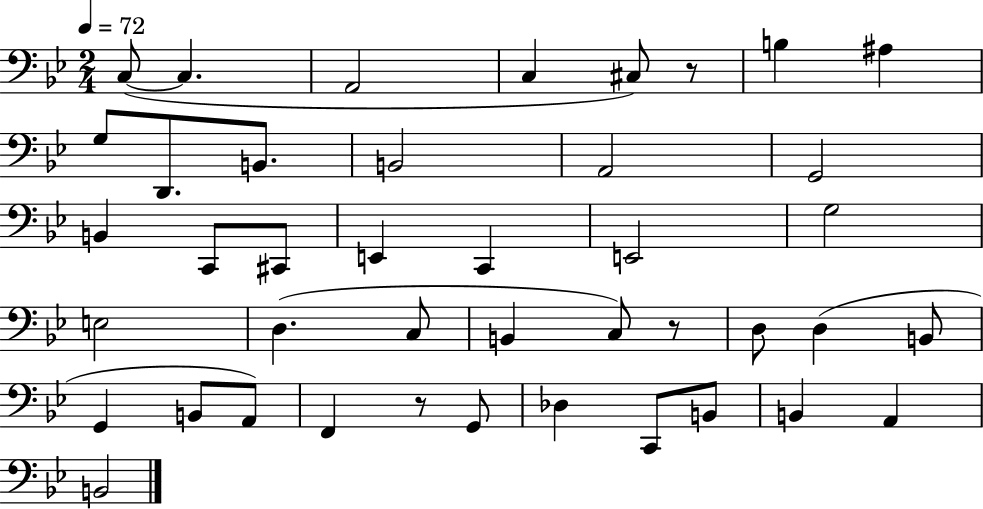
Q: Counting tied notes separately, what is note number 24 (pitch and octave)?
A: B2